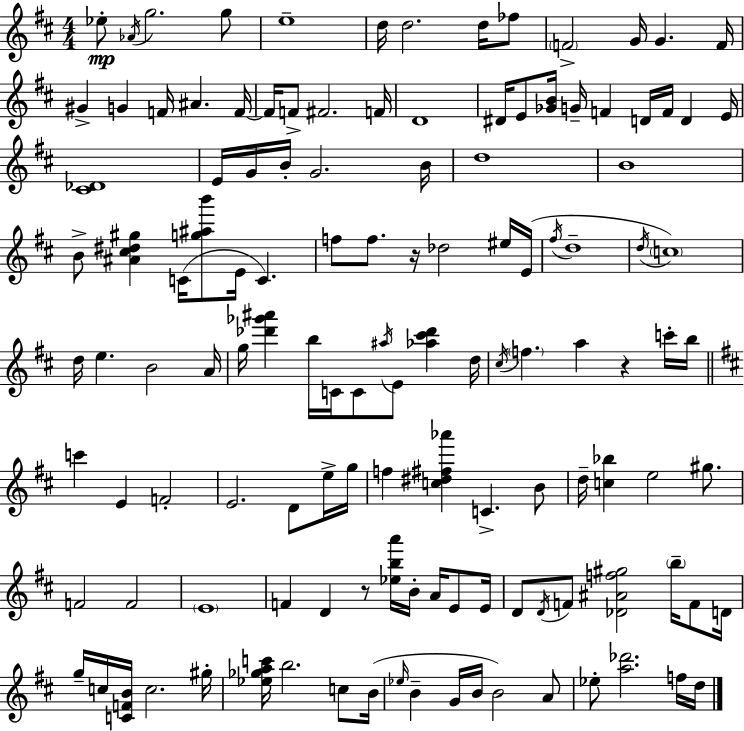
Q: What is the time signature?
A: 4/4